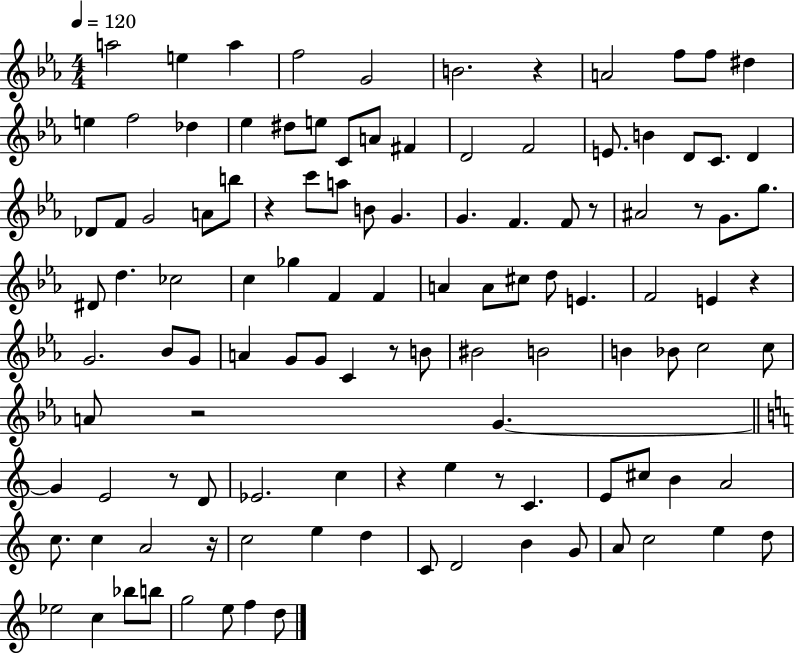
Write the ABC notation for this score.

X:1
T:
M:4/4
L:1/8
Q:1/4=120
K:Eb
=a4 =e2 =a2 | f4 G4 | =B6 z2 | =A4 f f ^d2 |
=e2 f4 _d2 | e2 ^d =e C =A ^F2 | D4 F4 | =E3/2 =B2 D C3/2 D2 |
_D F G4 =A =b | z2 c' =a =B G3 | G3 F3 F z | ^A4 z G3/2 g3/2 |
^D =d3 _c4 | c2 _g2 F2 F2 | =A2 =A ^c d =E3 | F4 =E2 z2 |
G6 B G | =A2 G G C2 z =B | ^B4 =B4 | =B2 _B c4 c |
=A z4 G3- ||
K:Am
G2 E4 z D | _E6 c2 | z2 e2 z C3 | E ^c B2 A4 |
c3/2 c2 A4 z/2 | c4 e2 d2 | C D4 B2 G | A c4 e2 d |
_e4 c2 _b =b | g4 e f2 d |]